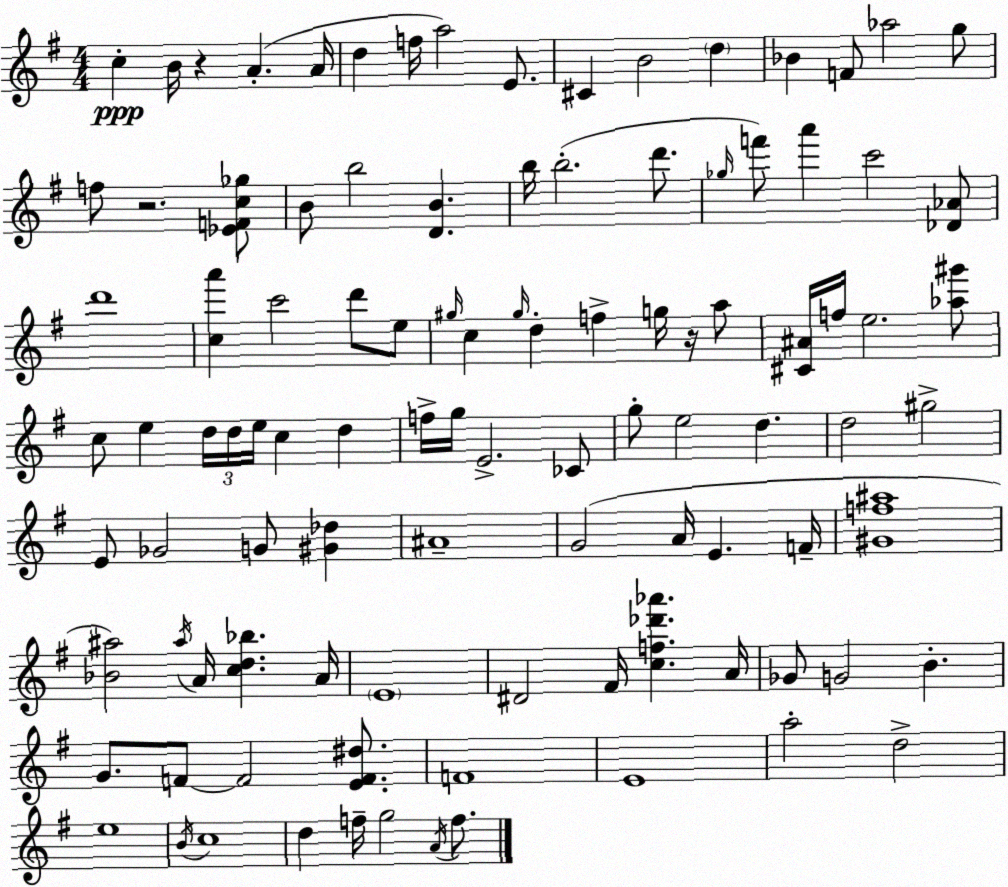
X:1
T:
M:4/4
L:1/8
K:Em
!ppp!.c2 B/2 z2 (.A3 A/2 | d2 =f/2 a4) E3/2 | ^C2 B4 d2 | _B2 =F _a4 g |
=f z6 [_E=Fc_g] | B b4 [DB]3 | b/2 (.b6 d'3/2 | {_g/2} =f') a'2 c'4 [_D_A] |
d'8 | [ca']2 c'4 d' e | {^g/2} c2 {^g/2} .d2 !accent!=f2 =g/2 z/2 a | [^C^A]/2 =f/2 e6 [_a^g'] |
c e2 (3d/2 d/2 e/2 c2 d2 | !accent!=f/2 g/2 !accent!E6 _C | .g e4 d3 | d4 !accent!^g4 |
E _G4 =G [^G_d]2 | !tenuto!^A8 | (G4 A/2 E3 !tenuto!=F/2 | [^G=f^a]8 |
[_B^a]4) {/^a/2} =A/2 [cd_b]3 =A/2 | E8 | ^D4 F/2 [c=f_d'_a']3 =A/2 | _G =G4 .B3 |
G3/2 =F- =F4 [E=F^d]3/2 | =F8 | E8 | .a4 !accent!d4 |
e8 | {/B/2} c8 | d2 !tenuto!=f/2 g4 {/A/2} =f3/2 |]